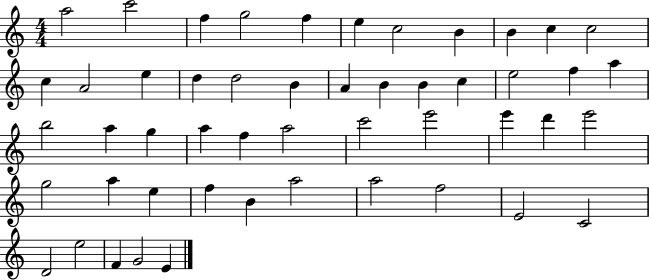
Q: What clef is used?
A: treble